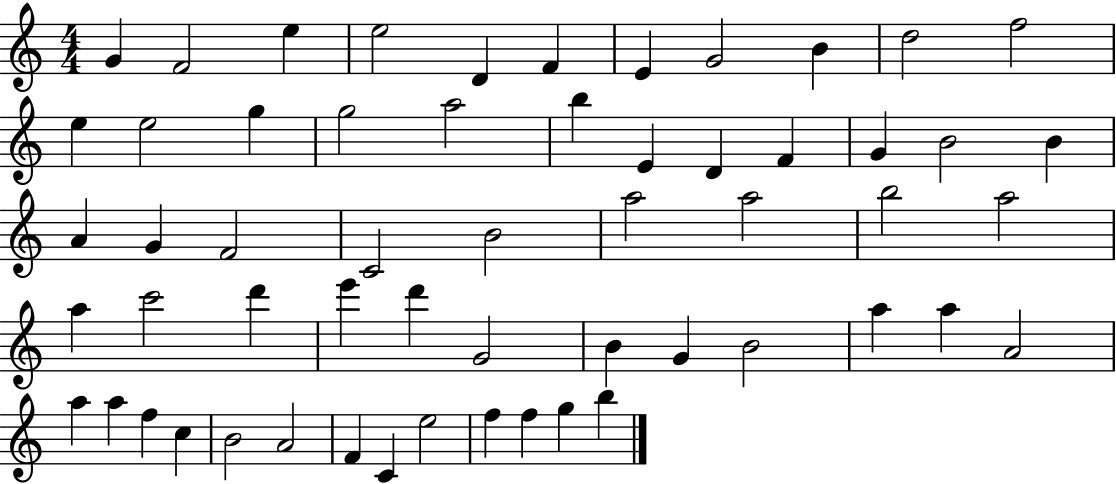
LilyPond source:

{
  \clef treble
  \numericTimeSignature
  \time 4/4
  \key c \major
  g'4 f'2 e''4 | e''2 d'4 f'4 | e'4 g'2 b'4 | d''2 f''2 | \break e''4 e''2 g''4 | g''2 a''2 | b''4 e'4 d'4 f'4 | g'4 b'2 b'4 | \break a'4 g'4 f'2 | c'2 b'2 | a''2 a''2 | b''2 a''2 | \break a''4 c'''2 d'''4 | e'''4 d'''4 g'2 | b'4 g'4 b'2 | a''4 a''4 a'2 | \break a''4 a''4 f''4 c''4 | b'2 a'2 | f'4 c'4 e''2 | f''4 f''4 g''4 b''4 | \break \bar "|."
}